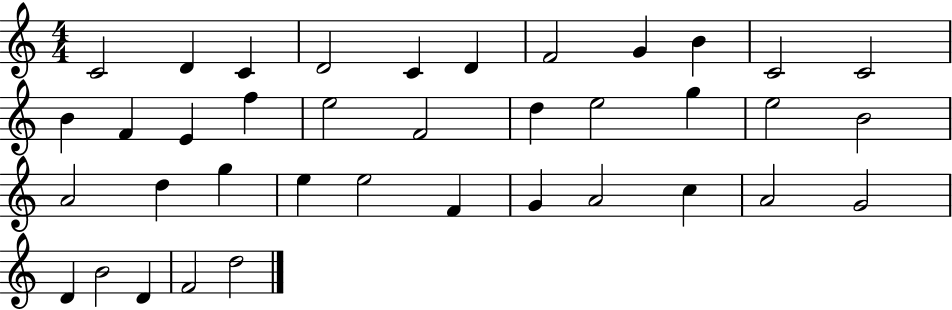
X:1
T:
M:4/4
L:1/8
K:C
C4 D2 C2 | D4 C2 D2 | F4 G2 B2 | C4 C4 |
B2 F2 E2 f2 | e4 F4 | d2 e4 g2 | e4 B4 |
A4 d2 g2 | e2 e4 F2 | G2 A4 c2 | A4 G4 |
D2 B4 D2 | F4 d4 |]